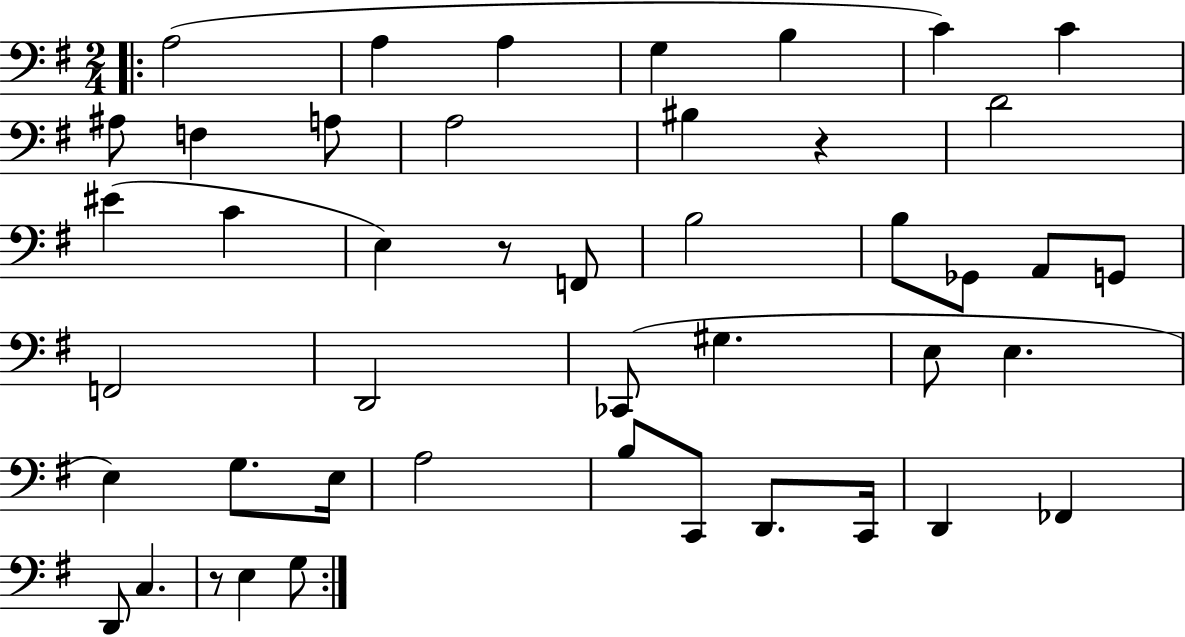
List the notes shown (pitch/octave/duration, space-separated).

A3/h A3/q A3/q G3/q B3/q C4/q C4/q A#3/e F3/q A3/e A3/h B#3/q R/q D4/h E#4/q C4/q E3/q R/e F2/e B3/h B3/e Gb2/e A2/e G2/e F2/h D2/h Cb2/e G#3/q. E3/e E3/q. E3/q G3/e. E3/s A3/h B3/e C2/e D2/e. C2/s D2/q Fb2/q D2/e C3/q. R/e E3/q G3/e